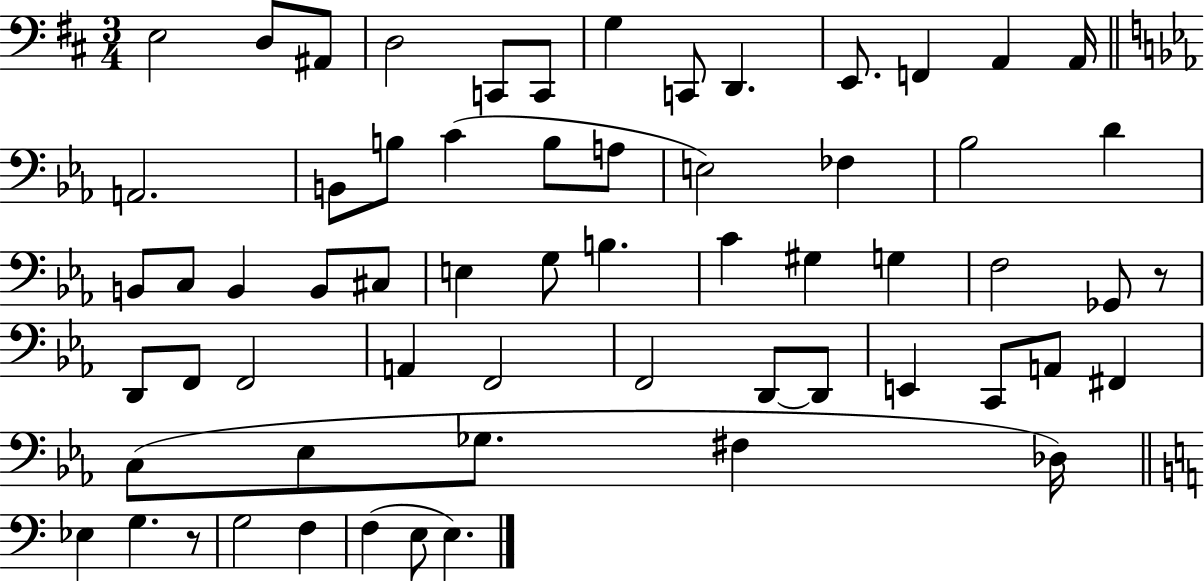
E3/h D3/e A#2/e D3/h C2/e C2/e G3/q C2/e D2/q. E2/e. F2/q A2/q A2/s A2/h. B2/e B3/e C4/q B3/e A3/e E3/h Fb3/q Bb3/h D4/q B2/e C3/e B2/q B2/e C#3/e E3/q G3/e B3/q. C4/q G#3/q G3/q F3/h Gb2/e R/e D2/e F2/e F2/h A2/q F2/h F2/h D2/e D2/e E2/q C2/e A2/e F#2/q C3/e Eb3/e Gb3/e. F#3/q Db3/s Eb3/q G3/q. R/e G3/h F3/q F3/q E3/e E3/q.